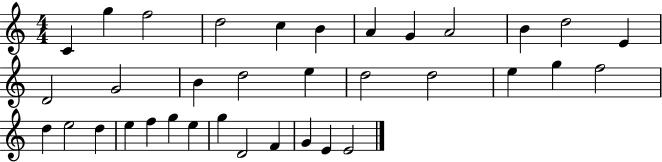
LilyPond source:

{
  \clef treble
  \numericTimeSignature
  \time 4/4
  \key c \major
  c'4 g''4 f''2 | d''2 c''4 b'4 | a'4 g'4 a'2 | b'4 d''2 e'4 | \break d'2 g'2 | b'4 d''2 e''4 | d''2 d''2 | e''4 g''4 f''2 | \break d''4 e''2 d''4 | e''4 f''4 g''4 e''4 | g''4 d'2 f'4 | g'4 e'4 e'2 | \break \bar "|."
}